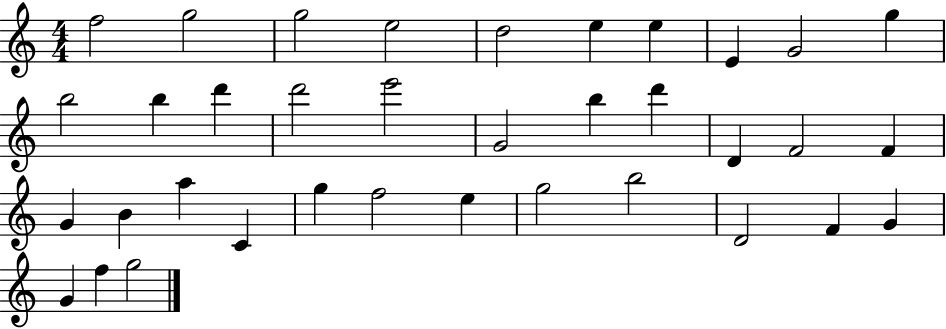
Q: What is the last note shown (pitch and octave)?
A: G5